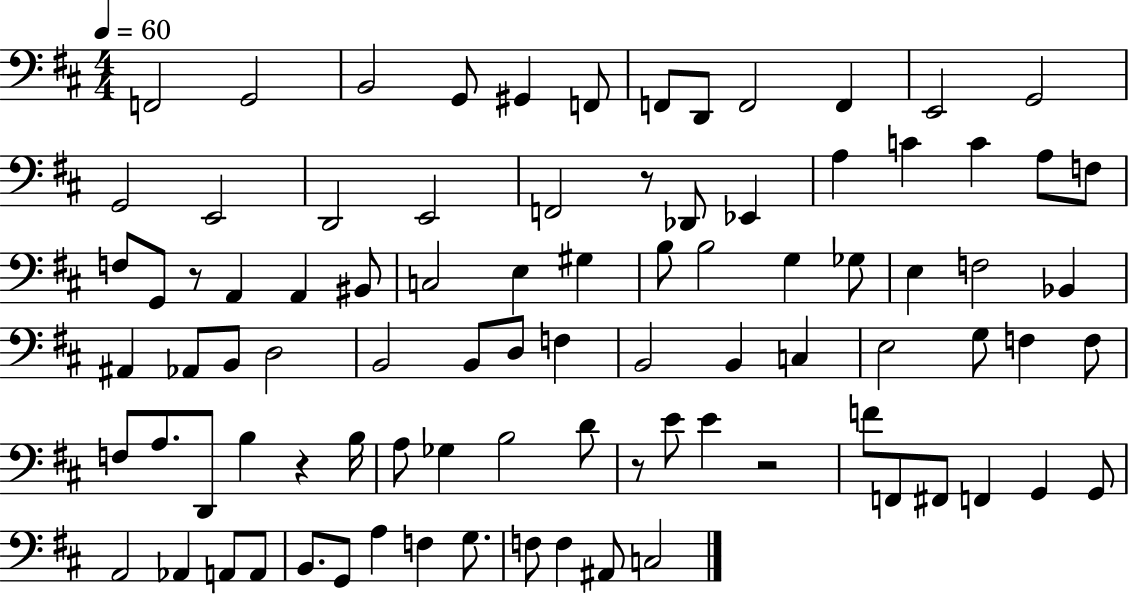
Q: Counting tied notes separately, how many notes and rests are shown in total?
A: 89